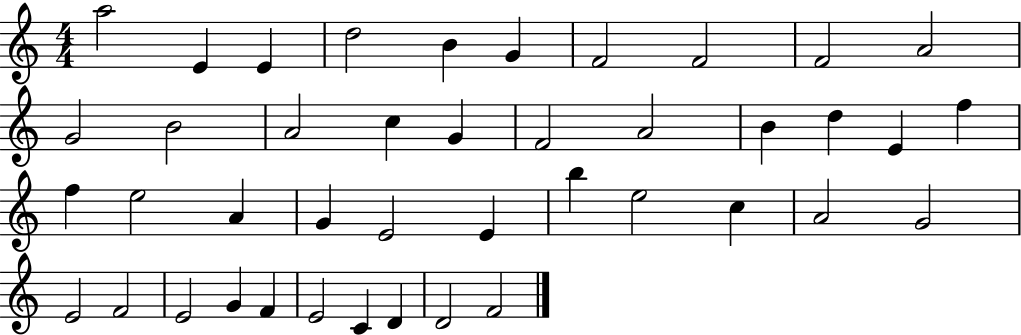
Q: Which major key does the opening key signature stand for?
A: C major